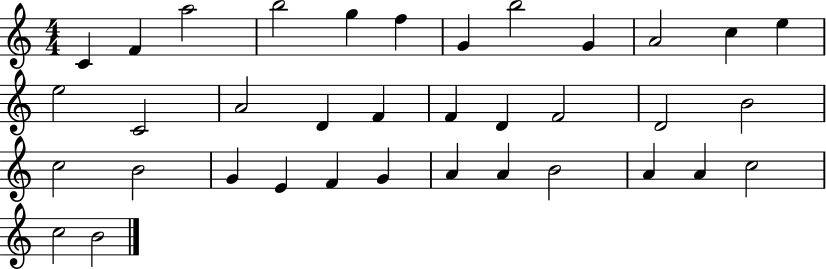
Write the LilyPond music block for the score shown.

{
  \clef treble
  \numericTimeSignature
  \time 4/4
  \key c \major
  c'4 f'4 a''2 | b''2 g''4 f''4 | g'4 b''2 g'4 | a'2 c''4 e''4 | \break e''2 c'2 | a'2 d'4 f'4 | f'4 d'4 f'2 | d'2 b'2 | \break c''2 b'2 | g'4 e'4 f'4 g'4 | a'4 a'4 b'2 | a'4 a'4 c''2 | \break c''2 b'2 | \bar "|."
}